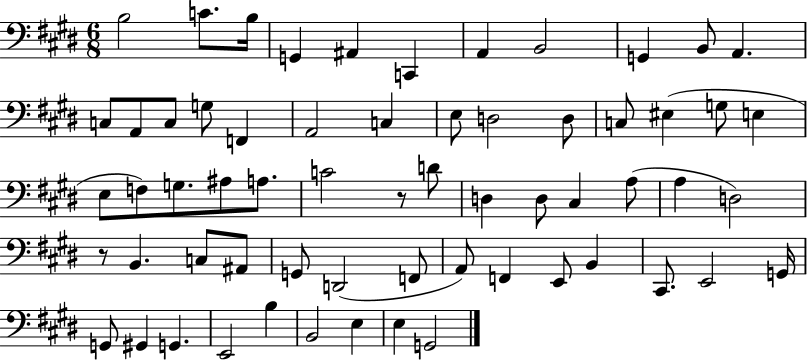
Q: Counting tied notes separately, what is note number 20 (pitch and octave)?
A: D3